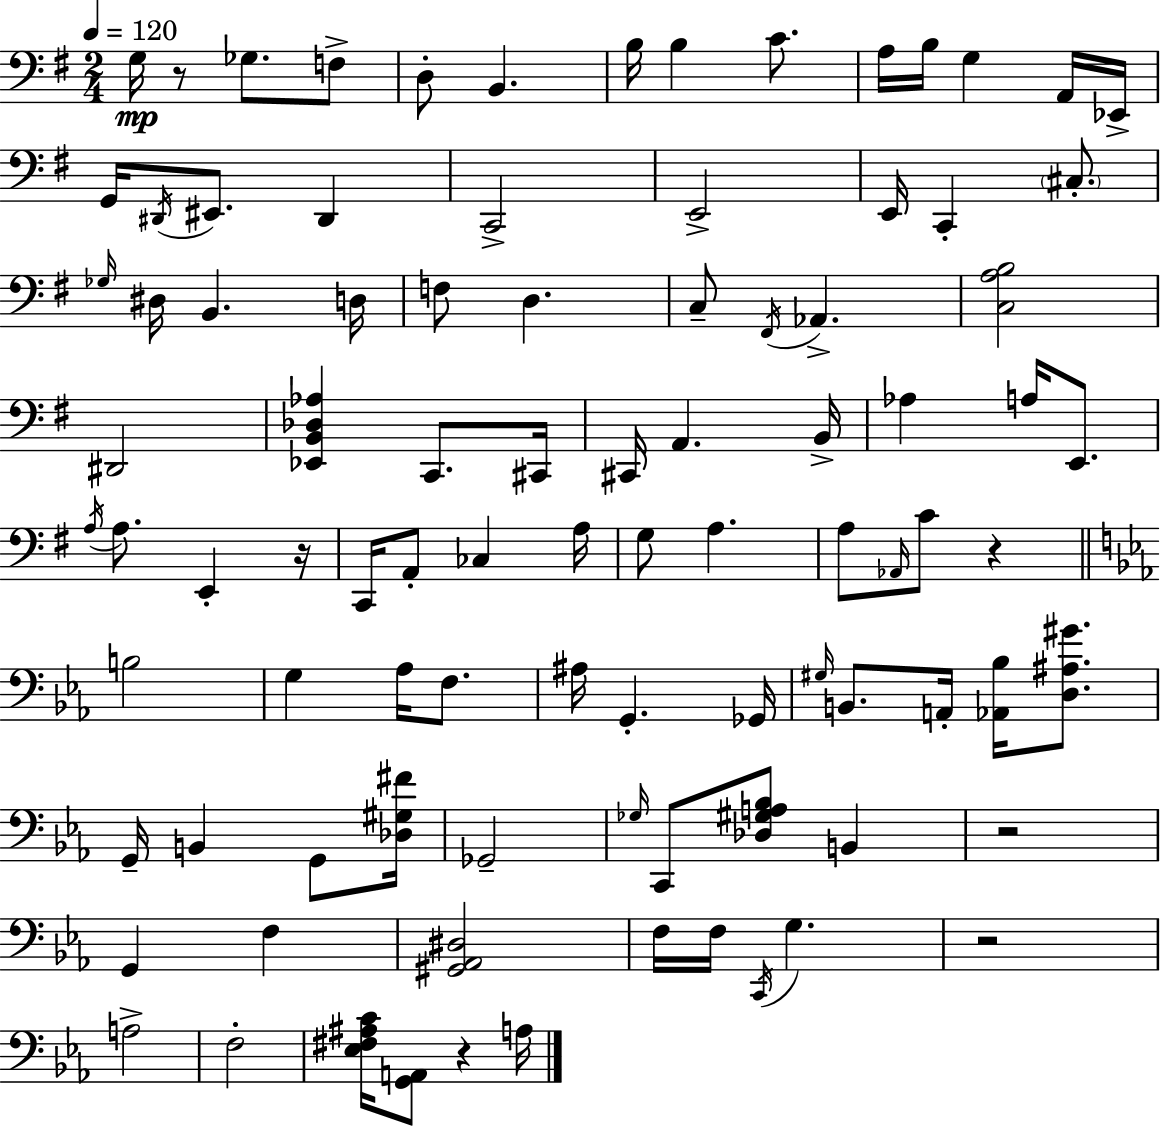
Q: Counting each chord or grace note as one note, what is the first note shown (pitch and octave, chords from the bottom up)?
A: G3